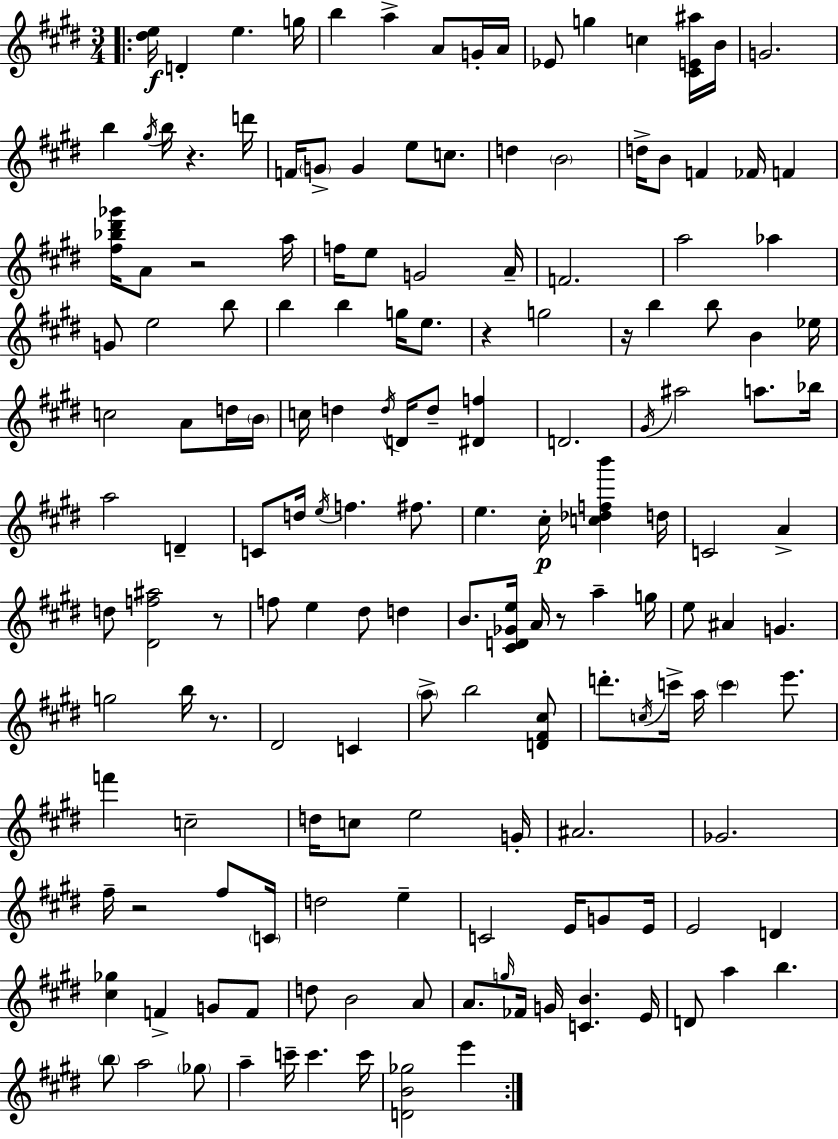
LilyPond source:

{
  \clef treble
  \numericTimeSignature
  \time 3/4
  \key e \major
  \repeat volta 2 { \bar ".|:" <dis'' e''>16\f d'4-. e''4. g''16 | b''4 a''4-> a'8 g'16-. a'16 | ees'8 g''4 c''4 <cis' e' ais''>16 b'16 | g'2. | \break b''4 \acciaccatura { gis''16 } b''16 r4. d'''16 | f'16 \parenthesize g'8-> g'4 e''8 c''8. | d''4 \parenthesize b'2 | d''16-> b'8 f'4 fes'16 f'4 | \break <fis'' bes'' dis''' ges'''>16 a'8 r2 a''16 | f''16 e''8 g'2 a'16-- | f'2. | a''2 aes''4 | \break g'8 e''2 b''8 | b''4 b''4 g''16 e''8. | r4 g''2 | r16 b''4 b''8 b'4 ees''16 | \break c''2 a'8 d''16 \parenthesize b'16 | c''16 d''4 \acciaccatura { d''16 } d'16 d''8-- <dis' f''>4 | d'2. | \acciaccatura { gis'16 } ais''2 a''8. bes''16 | \break a''2 d'4-- | c'8 d''16 \acciaccatura { e''16 } f''4. fis''8. | e''4. cis''16-.\p <c'' des'' f'' b'''>4 d''16 | c'2 a'4-> | \break d''8 <dis' f'' ais''>2 r8 | f''8 e''4 dis''8 d''4 | b'8. <cis' d' ges' e''>16 a'16 r8 a''4-- g''16 | e''8 ais'4 g'4. | \break g''2 b''16 r8. | dis'2 c'4 | \parenthesize a''8-> b''2 <d' fis' cis''>8 | d'''8.-. \acciaccatura { c''16 } c'''16-> a''16 \parenthesize c'''4 e'''8. | \break f'''4 c''2-- | d''16 c''8 e''2 g'16-. | ais'2. | ges'2. | \break fis''16-- r2 fis''8 \parenthesize c'16 | d''2 e''4-- | c'2 e'16 g'8 e'16 | e'2 d'4 | \break <cis'' ges''>4 f'4-> g'8 f'8 | d''8 b'2 a'8 | a'8. \grace { g''16 } fes'16 g'16 <c' b'>4. e'16 | d'8 a''4 b''4. | \break \parenthesize b''8 a''2 \parenthesize ges''8 | a''4-- c'''16-- c'''4. c'''16 | <d' b' ges''>2 e'''4 | }
}